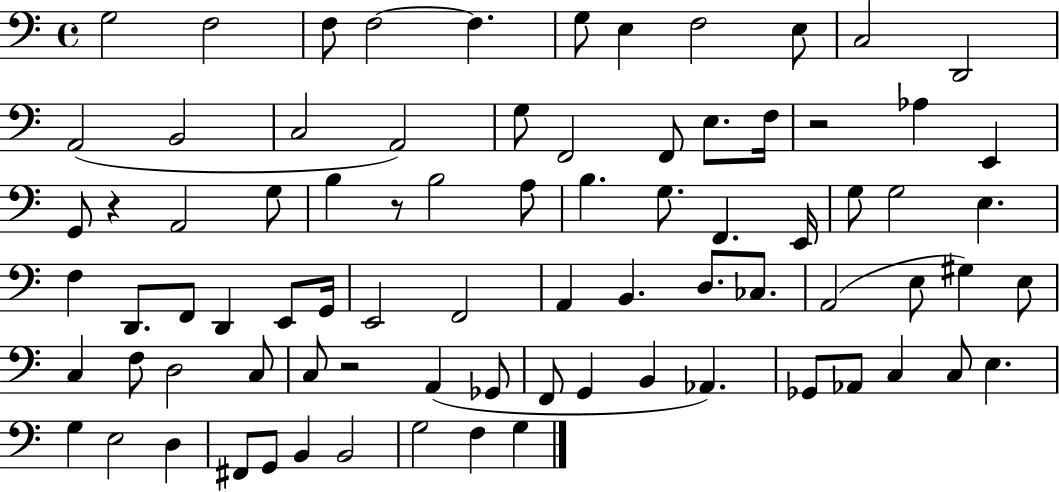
G3/h F3/h F3/e F3/h F3/q. G3/e E3/q F3/h E3/e C3/h D2/h A2/h B2/h C3/h A2/h G3/e F2/h F2/e E3/e. F3/s R/h Ab3/q E2/q G2/e R/q A2/h G3/e B3/q R/e B3/h A3/e B3/q. G3/e. F2/q. E2/s G3/e G3/h E3/q. F3/q D2/e. F2/e D2/q E2/e G2/s E2/h F2/h A2/q B2/q. D3/e. Cb3/e. A2/h E3/e G#3/q E3/e C3/q F3/e D3/h C3/e C3/e R/h A2/q Gb2/e F2/e G2/q B2/q Ab2/q. Gb2/e Ab2/e C3/q C3/e E3/q. G3/q E3/h D3/q F#2/e G2/e B2/q B2/h G3/h F3/q G3/q